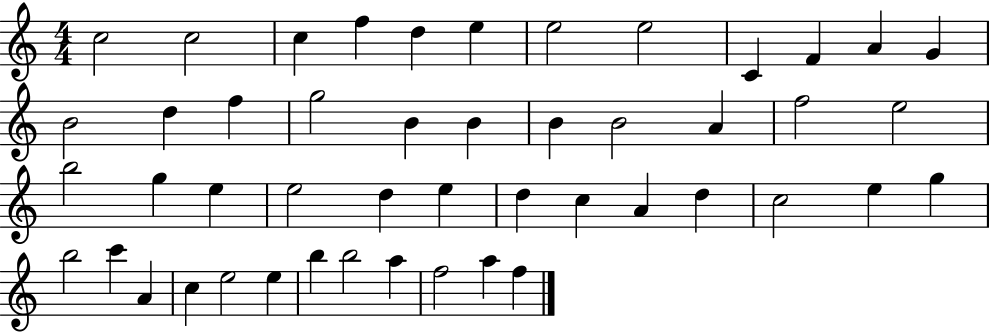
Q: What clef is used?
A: treble